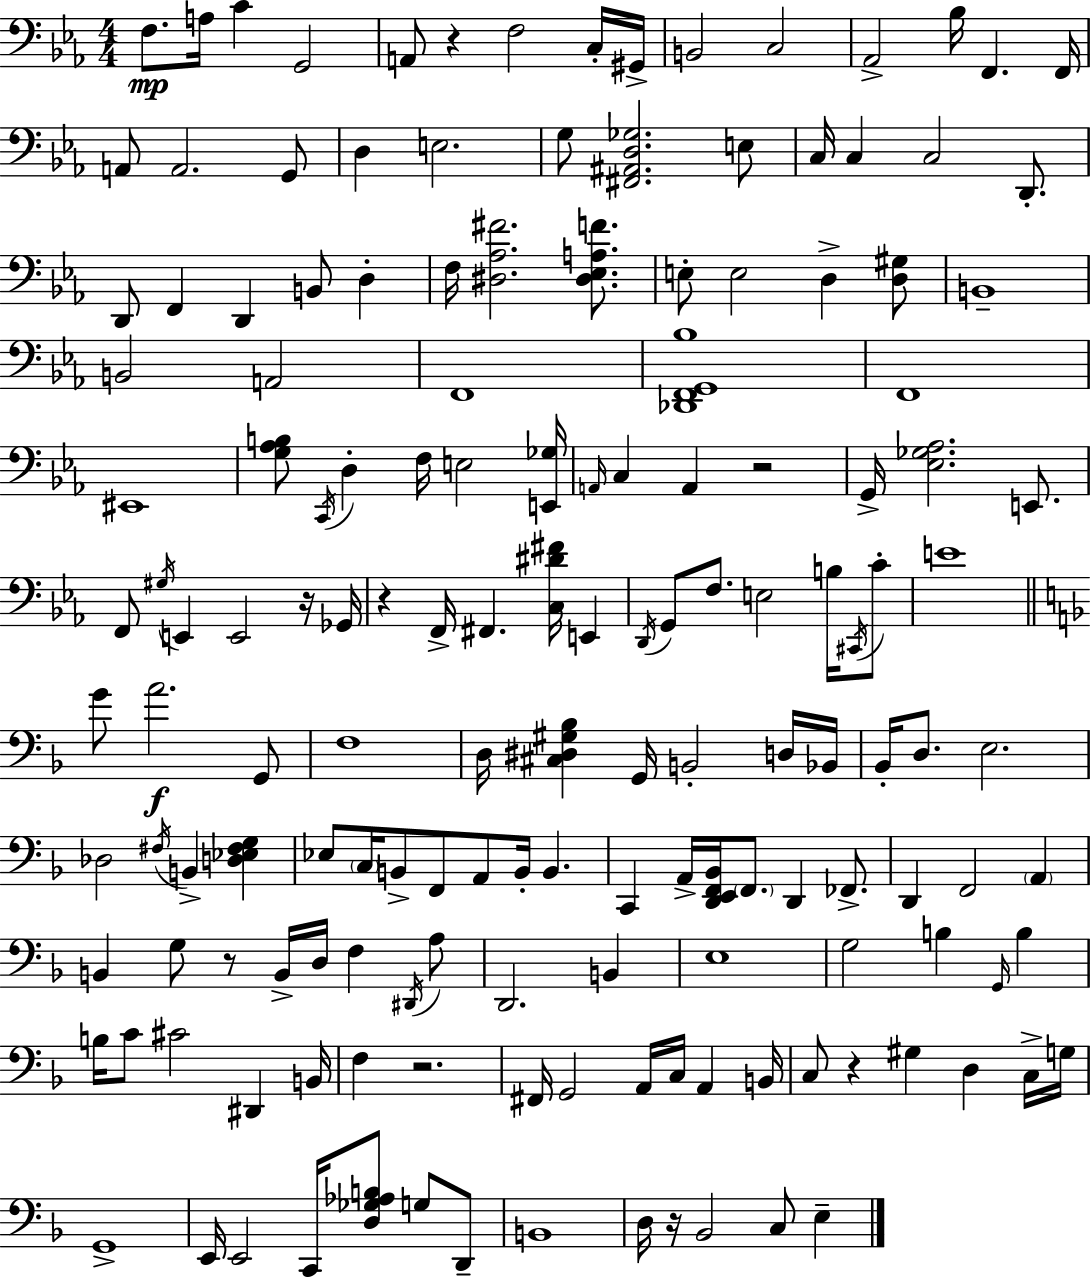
{
  \clef bass
  \numericTimeSignature
  \time 4/4
  \key ees \major
  f8.\mp a16 c'4 g,2 | a,8 r4 f2 c16-. gis,16-> | b,2 c2 | aes,2-> bes16 f,4. f,16 | \break a,8 a,2. g,8 | d4 e2. | g8 <fis, ais, d ges>2. e8 | c16 c4 c2 d,8.-. | \break d,8 f,4 d,4 b,8 d4-. | f16 <dis aes fis'>2. <dis ees a f'>8. | e8-. e2 d4-> <d gis>8 | b,1-- | \break b,2 a,2 | f,1 | <des, f, g, bes>1 | f,1 | \break eis,1 | <g aes b>8 \acciaccatura { c,16 } d4-. f16 e2 <e, ges>16 | \grace { a,16 } c4 a,4 r2 | g,16-> <ees ges aes>2. e,8. | \break f,8 \acciaccatura { gis16 } e,4 e,2 r16 ges,16 | r4 f,16-> fis,4. <c dis' fis'>16 e,4 | \acciaccatura { d,16 } g,8 f8. e2 b16 \acciaccatura { cis,16 } c'8-. | e'1 | \break \bar "||" \break \key f \major g'8 a'2.\f g,8 | f1 | d16 <cis dis gis bes>4 g,16 b,2-. d16 bes,16 | bes,16-. d8. e2. | \break des2 \acciaccatura { fis16 } b,4-> <d ees fis g>4 | ees8 \parenthesize c16 b,8-> f,8 a,8 b,16-. b,4. | c,4 a,16-> <d, e, f, bes,>16 \parenthesize f,8. d,4 fes,8.-> | d,4 f,2 \parenthesize a,4 | \break b,4 g8 r8 b,16-> d16 f4 \acciaccatura { dis,16 } a8 | d,2. b,4 | e1 | g2 b4 \grace { g,16 } b4 | \break b16 c'8 cis'2 dis,4 b,16 | f4 r2. | fis,16 g,2 a,16 c16 a,4 b,16 | c8 r4 gis4 d4 c16-> g16 | \break g,1-> | e,16 e,2 c,16 <d ges aes b>8 g8 d,8-- | b,1 | d16 r16 bes,2 c8 e4-- | \break \bar "|."
}